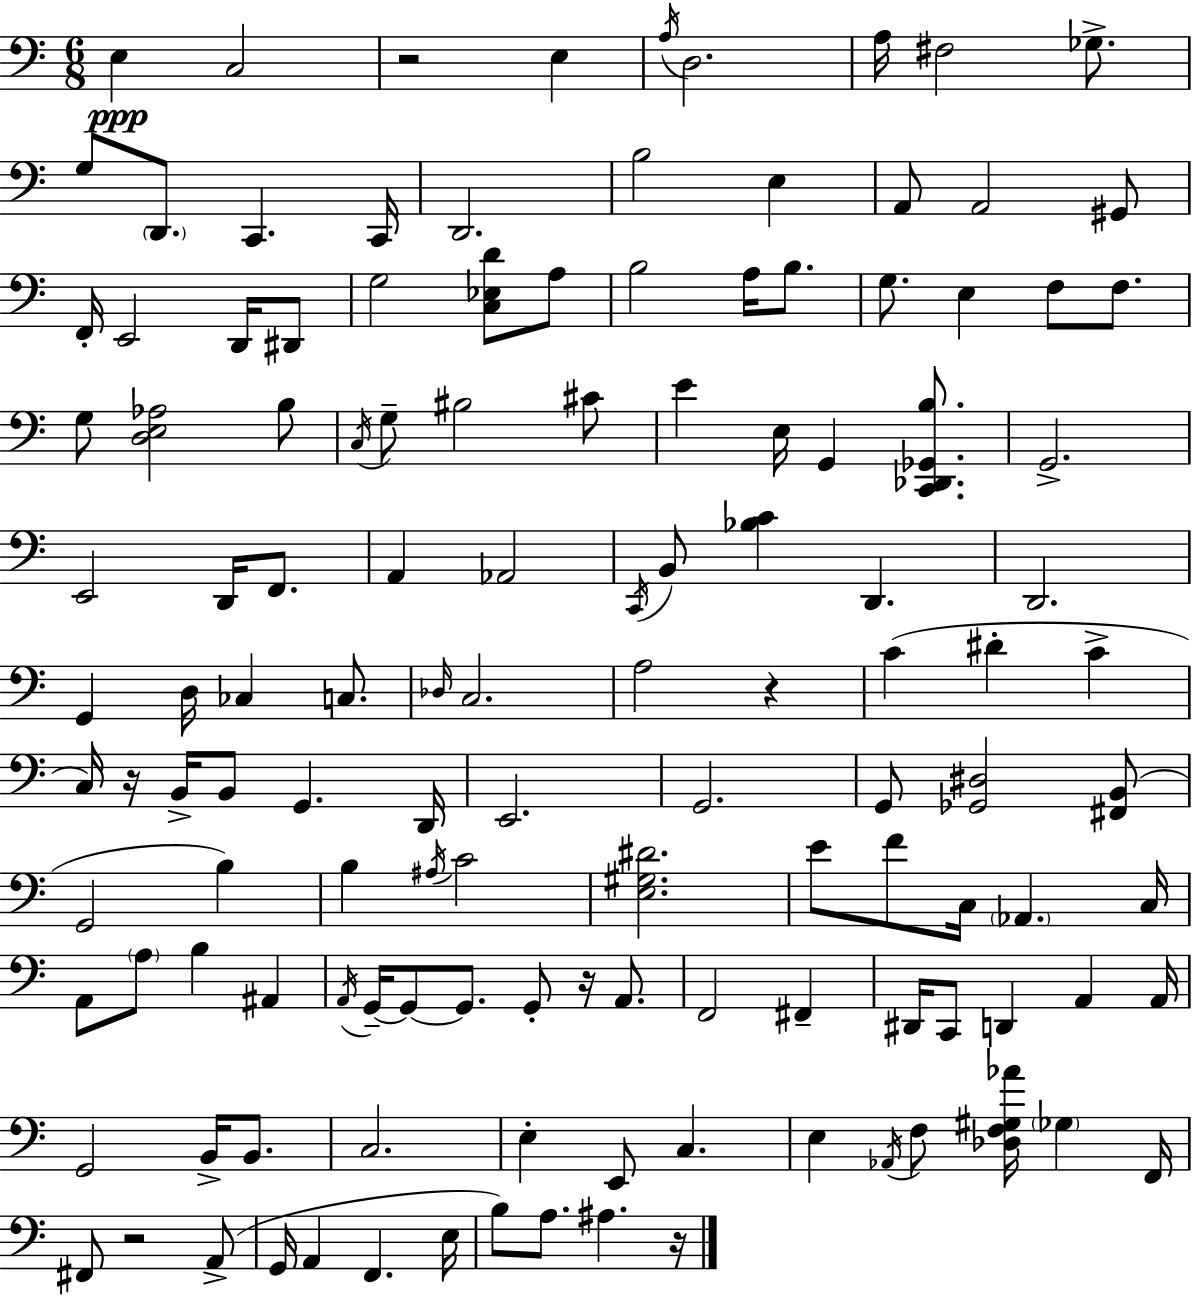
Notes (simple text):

E3/q C3/h R/h E3/q {A3/s} D3/h. A3/s F#3/h Gb3/e. G3/e D2/e. C2/q. C2/s D2/h. B3/h E3/q A2/e A2/h G#2/e F2/s E2/h D2/s D#2/e G3/h [C3,Eb3,D4]/e A3/e B3/h A3/s B3/e. G3/e. E3/q F3/e F3/e. G3/e [D3,E3,Ab3]/h B3/e {C3/s} G3/e B#3/h C#4/e E4/q E3/s G2/q [C2,Db2,Gb2,B3]/e. G2/h. E2/h D2/s F2/e. A2/q Ab2/h {C2/s} B2/e [Bb3,C4]/q D2/q. D2/h. G2/q D3/s Cb3/q C3/e. {Db3/s} C3/h. A3/h R/q C4/q D#4/q C4/q C3/s R/s B2/s B2/e G2/q. D2/s E2/h. G2/h. G2/e [Gb2,D#3]/h [F#2,B2]/e G2/h B3/q B3/q {A#3/s} C4/h [E3,G#3,D#4]/h. E4/e F4/e C3/s Ab2/q. C3/s A2/e A3/e B3/q A#2/q {A2/s} G2/s G2/e G2/e. G2/e R/s A2/e. F2/h F#2/q D#2/s C2/e D2/q A2/q A2/s G2/h B2/s B2/e. C3/h. E3/q E2/e C3/q. E3/q {Ab2/s} F3/e [Db3,F3,G#3,Ab4]/s Gb3/q F2/s F#2/e R/h A2/e G2/s A2/q F2/q. E3/s B3/e A3/e. A#3/q. R/s